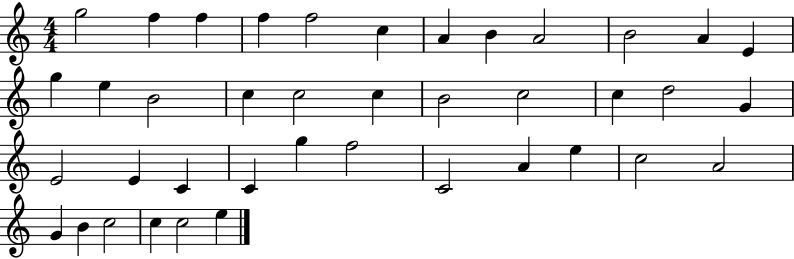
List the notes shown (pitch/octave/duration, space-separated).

G5/h F5/q F5/q F5/q F5/h C5/q A4/q B4/q A4/h B4/h A4/q E4/q G5/q E5/q B4/h C5/q C5/h C5/q B4/h C5/h C5/q D5/h G4/q E4/h E4/q C4/q C4/q G5/q F5/h C4/h A4/q E5/q C5/h A4/h G4/q B4/q C5/h C5/q C5/h E5/q